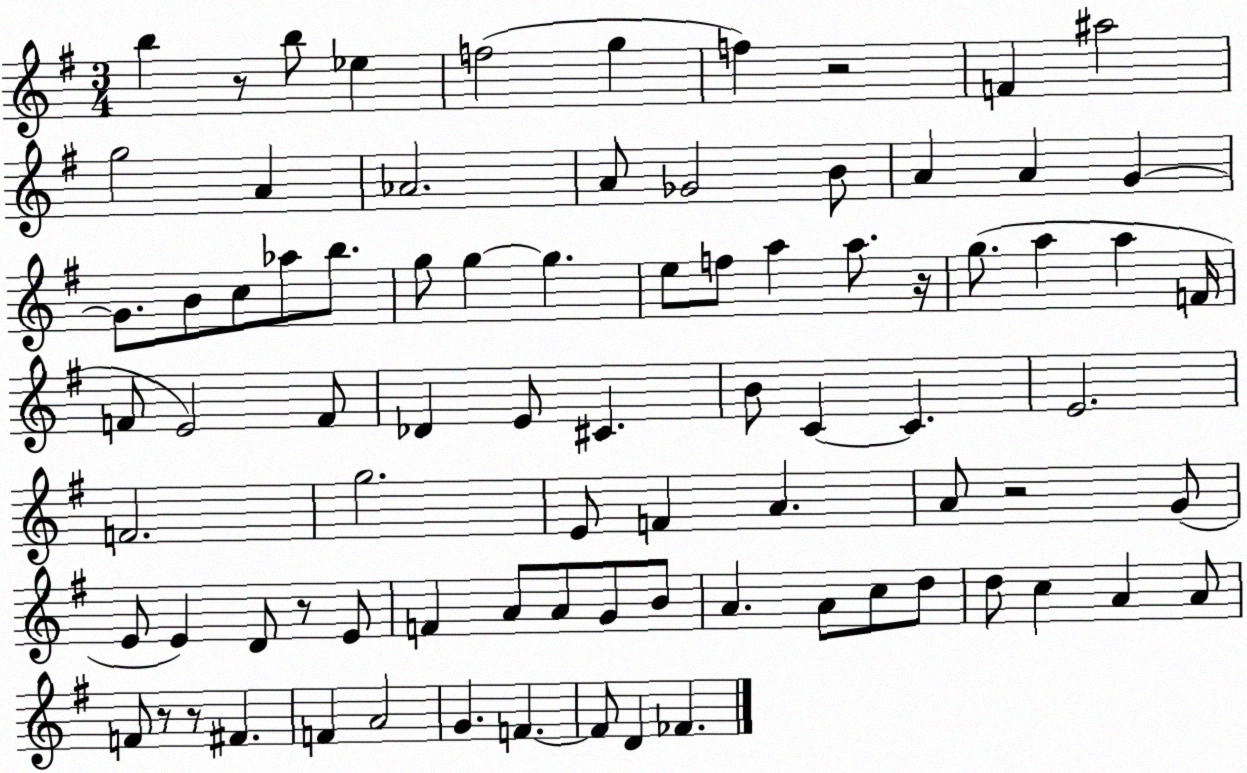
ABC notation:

X:1
T:
M:3/4
L:1/8
K:G
b2 z b _e2 | (=f4 g2 | =f2) z4 | =F2 ^a4 |
g4 A2 | _A6 | A _G4 B | A2 A2 G2- |
G3/2 B c _a b3/2 | g g2- g3 | e =f a2 a3/2 z/2 | (g3/2 a2 a2 =F/2 |
=F E4) =F | _D2 E ^C3 | B C2- C3 | E6 |
=F6 | g6 | E =F2 A3 | A z4 (G |
E E2) D z E | =F2 A A G B | A3 A c d | d c2 A2 A |
=F z z ^F3 | =F2 A4 | G3 =F3- | =F D2 _F3 |]